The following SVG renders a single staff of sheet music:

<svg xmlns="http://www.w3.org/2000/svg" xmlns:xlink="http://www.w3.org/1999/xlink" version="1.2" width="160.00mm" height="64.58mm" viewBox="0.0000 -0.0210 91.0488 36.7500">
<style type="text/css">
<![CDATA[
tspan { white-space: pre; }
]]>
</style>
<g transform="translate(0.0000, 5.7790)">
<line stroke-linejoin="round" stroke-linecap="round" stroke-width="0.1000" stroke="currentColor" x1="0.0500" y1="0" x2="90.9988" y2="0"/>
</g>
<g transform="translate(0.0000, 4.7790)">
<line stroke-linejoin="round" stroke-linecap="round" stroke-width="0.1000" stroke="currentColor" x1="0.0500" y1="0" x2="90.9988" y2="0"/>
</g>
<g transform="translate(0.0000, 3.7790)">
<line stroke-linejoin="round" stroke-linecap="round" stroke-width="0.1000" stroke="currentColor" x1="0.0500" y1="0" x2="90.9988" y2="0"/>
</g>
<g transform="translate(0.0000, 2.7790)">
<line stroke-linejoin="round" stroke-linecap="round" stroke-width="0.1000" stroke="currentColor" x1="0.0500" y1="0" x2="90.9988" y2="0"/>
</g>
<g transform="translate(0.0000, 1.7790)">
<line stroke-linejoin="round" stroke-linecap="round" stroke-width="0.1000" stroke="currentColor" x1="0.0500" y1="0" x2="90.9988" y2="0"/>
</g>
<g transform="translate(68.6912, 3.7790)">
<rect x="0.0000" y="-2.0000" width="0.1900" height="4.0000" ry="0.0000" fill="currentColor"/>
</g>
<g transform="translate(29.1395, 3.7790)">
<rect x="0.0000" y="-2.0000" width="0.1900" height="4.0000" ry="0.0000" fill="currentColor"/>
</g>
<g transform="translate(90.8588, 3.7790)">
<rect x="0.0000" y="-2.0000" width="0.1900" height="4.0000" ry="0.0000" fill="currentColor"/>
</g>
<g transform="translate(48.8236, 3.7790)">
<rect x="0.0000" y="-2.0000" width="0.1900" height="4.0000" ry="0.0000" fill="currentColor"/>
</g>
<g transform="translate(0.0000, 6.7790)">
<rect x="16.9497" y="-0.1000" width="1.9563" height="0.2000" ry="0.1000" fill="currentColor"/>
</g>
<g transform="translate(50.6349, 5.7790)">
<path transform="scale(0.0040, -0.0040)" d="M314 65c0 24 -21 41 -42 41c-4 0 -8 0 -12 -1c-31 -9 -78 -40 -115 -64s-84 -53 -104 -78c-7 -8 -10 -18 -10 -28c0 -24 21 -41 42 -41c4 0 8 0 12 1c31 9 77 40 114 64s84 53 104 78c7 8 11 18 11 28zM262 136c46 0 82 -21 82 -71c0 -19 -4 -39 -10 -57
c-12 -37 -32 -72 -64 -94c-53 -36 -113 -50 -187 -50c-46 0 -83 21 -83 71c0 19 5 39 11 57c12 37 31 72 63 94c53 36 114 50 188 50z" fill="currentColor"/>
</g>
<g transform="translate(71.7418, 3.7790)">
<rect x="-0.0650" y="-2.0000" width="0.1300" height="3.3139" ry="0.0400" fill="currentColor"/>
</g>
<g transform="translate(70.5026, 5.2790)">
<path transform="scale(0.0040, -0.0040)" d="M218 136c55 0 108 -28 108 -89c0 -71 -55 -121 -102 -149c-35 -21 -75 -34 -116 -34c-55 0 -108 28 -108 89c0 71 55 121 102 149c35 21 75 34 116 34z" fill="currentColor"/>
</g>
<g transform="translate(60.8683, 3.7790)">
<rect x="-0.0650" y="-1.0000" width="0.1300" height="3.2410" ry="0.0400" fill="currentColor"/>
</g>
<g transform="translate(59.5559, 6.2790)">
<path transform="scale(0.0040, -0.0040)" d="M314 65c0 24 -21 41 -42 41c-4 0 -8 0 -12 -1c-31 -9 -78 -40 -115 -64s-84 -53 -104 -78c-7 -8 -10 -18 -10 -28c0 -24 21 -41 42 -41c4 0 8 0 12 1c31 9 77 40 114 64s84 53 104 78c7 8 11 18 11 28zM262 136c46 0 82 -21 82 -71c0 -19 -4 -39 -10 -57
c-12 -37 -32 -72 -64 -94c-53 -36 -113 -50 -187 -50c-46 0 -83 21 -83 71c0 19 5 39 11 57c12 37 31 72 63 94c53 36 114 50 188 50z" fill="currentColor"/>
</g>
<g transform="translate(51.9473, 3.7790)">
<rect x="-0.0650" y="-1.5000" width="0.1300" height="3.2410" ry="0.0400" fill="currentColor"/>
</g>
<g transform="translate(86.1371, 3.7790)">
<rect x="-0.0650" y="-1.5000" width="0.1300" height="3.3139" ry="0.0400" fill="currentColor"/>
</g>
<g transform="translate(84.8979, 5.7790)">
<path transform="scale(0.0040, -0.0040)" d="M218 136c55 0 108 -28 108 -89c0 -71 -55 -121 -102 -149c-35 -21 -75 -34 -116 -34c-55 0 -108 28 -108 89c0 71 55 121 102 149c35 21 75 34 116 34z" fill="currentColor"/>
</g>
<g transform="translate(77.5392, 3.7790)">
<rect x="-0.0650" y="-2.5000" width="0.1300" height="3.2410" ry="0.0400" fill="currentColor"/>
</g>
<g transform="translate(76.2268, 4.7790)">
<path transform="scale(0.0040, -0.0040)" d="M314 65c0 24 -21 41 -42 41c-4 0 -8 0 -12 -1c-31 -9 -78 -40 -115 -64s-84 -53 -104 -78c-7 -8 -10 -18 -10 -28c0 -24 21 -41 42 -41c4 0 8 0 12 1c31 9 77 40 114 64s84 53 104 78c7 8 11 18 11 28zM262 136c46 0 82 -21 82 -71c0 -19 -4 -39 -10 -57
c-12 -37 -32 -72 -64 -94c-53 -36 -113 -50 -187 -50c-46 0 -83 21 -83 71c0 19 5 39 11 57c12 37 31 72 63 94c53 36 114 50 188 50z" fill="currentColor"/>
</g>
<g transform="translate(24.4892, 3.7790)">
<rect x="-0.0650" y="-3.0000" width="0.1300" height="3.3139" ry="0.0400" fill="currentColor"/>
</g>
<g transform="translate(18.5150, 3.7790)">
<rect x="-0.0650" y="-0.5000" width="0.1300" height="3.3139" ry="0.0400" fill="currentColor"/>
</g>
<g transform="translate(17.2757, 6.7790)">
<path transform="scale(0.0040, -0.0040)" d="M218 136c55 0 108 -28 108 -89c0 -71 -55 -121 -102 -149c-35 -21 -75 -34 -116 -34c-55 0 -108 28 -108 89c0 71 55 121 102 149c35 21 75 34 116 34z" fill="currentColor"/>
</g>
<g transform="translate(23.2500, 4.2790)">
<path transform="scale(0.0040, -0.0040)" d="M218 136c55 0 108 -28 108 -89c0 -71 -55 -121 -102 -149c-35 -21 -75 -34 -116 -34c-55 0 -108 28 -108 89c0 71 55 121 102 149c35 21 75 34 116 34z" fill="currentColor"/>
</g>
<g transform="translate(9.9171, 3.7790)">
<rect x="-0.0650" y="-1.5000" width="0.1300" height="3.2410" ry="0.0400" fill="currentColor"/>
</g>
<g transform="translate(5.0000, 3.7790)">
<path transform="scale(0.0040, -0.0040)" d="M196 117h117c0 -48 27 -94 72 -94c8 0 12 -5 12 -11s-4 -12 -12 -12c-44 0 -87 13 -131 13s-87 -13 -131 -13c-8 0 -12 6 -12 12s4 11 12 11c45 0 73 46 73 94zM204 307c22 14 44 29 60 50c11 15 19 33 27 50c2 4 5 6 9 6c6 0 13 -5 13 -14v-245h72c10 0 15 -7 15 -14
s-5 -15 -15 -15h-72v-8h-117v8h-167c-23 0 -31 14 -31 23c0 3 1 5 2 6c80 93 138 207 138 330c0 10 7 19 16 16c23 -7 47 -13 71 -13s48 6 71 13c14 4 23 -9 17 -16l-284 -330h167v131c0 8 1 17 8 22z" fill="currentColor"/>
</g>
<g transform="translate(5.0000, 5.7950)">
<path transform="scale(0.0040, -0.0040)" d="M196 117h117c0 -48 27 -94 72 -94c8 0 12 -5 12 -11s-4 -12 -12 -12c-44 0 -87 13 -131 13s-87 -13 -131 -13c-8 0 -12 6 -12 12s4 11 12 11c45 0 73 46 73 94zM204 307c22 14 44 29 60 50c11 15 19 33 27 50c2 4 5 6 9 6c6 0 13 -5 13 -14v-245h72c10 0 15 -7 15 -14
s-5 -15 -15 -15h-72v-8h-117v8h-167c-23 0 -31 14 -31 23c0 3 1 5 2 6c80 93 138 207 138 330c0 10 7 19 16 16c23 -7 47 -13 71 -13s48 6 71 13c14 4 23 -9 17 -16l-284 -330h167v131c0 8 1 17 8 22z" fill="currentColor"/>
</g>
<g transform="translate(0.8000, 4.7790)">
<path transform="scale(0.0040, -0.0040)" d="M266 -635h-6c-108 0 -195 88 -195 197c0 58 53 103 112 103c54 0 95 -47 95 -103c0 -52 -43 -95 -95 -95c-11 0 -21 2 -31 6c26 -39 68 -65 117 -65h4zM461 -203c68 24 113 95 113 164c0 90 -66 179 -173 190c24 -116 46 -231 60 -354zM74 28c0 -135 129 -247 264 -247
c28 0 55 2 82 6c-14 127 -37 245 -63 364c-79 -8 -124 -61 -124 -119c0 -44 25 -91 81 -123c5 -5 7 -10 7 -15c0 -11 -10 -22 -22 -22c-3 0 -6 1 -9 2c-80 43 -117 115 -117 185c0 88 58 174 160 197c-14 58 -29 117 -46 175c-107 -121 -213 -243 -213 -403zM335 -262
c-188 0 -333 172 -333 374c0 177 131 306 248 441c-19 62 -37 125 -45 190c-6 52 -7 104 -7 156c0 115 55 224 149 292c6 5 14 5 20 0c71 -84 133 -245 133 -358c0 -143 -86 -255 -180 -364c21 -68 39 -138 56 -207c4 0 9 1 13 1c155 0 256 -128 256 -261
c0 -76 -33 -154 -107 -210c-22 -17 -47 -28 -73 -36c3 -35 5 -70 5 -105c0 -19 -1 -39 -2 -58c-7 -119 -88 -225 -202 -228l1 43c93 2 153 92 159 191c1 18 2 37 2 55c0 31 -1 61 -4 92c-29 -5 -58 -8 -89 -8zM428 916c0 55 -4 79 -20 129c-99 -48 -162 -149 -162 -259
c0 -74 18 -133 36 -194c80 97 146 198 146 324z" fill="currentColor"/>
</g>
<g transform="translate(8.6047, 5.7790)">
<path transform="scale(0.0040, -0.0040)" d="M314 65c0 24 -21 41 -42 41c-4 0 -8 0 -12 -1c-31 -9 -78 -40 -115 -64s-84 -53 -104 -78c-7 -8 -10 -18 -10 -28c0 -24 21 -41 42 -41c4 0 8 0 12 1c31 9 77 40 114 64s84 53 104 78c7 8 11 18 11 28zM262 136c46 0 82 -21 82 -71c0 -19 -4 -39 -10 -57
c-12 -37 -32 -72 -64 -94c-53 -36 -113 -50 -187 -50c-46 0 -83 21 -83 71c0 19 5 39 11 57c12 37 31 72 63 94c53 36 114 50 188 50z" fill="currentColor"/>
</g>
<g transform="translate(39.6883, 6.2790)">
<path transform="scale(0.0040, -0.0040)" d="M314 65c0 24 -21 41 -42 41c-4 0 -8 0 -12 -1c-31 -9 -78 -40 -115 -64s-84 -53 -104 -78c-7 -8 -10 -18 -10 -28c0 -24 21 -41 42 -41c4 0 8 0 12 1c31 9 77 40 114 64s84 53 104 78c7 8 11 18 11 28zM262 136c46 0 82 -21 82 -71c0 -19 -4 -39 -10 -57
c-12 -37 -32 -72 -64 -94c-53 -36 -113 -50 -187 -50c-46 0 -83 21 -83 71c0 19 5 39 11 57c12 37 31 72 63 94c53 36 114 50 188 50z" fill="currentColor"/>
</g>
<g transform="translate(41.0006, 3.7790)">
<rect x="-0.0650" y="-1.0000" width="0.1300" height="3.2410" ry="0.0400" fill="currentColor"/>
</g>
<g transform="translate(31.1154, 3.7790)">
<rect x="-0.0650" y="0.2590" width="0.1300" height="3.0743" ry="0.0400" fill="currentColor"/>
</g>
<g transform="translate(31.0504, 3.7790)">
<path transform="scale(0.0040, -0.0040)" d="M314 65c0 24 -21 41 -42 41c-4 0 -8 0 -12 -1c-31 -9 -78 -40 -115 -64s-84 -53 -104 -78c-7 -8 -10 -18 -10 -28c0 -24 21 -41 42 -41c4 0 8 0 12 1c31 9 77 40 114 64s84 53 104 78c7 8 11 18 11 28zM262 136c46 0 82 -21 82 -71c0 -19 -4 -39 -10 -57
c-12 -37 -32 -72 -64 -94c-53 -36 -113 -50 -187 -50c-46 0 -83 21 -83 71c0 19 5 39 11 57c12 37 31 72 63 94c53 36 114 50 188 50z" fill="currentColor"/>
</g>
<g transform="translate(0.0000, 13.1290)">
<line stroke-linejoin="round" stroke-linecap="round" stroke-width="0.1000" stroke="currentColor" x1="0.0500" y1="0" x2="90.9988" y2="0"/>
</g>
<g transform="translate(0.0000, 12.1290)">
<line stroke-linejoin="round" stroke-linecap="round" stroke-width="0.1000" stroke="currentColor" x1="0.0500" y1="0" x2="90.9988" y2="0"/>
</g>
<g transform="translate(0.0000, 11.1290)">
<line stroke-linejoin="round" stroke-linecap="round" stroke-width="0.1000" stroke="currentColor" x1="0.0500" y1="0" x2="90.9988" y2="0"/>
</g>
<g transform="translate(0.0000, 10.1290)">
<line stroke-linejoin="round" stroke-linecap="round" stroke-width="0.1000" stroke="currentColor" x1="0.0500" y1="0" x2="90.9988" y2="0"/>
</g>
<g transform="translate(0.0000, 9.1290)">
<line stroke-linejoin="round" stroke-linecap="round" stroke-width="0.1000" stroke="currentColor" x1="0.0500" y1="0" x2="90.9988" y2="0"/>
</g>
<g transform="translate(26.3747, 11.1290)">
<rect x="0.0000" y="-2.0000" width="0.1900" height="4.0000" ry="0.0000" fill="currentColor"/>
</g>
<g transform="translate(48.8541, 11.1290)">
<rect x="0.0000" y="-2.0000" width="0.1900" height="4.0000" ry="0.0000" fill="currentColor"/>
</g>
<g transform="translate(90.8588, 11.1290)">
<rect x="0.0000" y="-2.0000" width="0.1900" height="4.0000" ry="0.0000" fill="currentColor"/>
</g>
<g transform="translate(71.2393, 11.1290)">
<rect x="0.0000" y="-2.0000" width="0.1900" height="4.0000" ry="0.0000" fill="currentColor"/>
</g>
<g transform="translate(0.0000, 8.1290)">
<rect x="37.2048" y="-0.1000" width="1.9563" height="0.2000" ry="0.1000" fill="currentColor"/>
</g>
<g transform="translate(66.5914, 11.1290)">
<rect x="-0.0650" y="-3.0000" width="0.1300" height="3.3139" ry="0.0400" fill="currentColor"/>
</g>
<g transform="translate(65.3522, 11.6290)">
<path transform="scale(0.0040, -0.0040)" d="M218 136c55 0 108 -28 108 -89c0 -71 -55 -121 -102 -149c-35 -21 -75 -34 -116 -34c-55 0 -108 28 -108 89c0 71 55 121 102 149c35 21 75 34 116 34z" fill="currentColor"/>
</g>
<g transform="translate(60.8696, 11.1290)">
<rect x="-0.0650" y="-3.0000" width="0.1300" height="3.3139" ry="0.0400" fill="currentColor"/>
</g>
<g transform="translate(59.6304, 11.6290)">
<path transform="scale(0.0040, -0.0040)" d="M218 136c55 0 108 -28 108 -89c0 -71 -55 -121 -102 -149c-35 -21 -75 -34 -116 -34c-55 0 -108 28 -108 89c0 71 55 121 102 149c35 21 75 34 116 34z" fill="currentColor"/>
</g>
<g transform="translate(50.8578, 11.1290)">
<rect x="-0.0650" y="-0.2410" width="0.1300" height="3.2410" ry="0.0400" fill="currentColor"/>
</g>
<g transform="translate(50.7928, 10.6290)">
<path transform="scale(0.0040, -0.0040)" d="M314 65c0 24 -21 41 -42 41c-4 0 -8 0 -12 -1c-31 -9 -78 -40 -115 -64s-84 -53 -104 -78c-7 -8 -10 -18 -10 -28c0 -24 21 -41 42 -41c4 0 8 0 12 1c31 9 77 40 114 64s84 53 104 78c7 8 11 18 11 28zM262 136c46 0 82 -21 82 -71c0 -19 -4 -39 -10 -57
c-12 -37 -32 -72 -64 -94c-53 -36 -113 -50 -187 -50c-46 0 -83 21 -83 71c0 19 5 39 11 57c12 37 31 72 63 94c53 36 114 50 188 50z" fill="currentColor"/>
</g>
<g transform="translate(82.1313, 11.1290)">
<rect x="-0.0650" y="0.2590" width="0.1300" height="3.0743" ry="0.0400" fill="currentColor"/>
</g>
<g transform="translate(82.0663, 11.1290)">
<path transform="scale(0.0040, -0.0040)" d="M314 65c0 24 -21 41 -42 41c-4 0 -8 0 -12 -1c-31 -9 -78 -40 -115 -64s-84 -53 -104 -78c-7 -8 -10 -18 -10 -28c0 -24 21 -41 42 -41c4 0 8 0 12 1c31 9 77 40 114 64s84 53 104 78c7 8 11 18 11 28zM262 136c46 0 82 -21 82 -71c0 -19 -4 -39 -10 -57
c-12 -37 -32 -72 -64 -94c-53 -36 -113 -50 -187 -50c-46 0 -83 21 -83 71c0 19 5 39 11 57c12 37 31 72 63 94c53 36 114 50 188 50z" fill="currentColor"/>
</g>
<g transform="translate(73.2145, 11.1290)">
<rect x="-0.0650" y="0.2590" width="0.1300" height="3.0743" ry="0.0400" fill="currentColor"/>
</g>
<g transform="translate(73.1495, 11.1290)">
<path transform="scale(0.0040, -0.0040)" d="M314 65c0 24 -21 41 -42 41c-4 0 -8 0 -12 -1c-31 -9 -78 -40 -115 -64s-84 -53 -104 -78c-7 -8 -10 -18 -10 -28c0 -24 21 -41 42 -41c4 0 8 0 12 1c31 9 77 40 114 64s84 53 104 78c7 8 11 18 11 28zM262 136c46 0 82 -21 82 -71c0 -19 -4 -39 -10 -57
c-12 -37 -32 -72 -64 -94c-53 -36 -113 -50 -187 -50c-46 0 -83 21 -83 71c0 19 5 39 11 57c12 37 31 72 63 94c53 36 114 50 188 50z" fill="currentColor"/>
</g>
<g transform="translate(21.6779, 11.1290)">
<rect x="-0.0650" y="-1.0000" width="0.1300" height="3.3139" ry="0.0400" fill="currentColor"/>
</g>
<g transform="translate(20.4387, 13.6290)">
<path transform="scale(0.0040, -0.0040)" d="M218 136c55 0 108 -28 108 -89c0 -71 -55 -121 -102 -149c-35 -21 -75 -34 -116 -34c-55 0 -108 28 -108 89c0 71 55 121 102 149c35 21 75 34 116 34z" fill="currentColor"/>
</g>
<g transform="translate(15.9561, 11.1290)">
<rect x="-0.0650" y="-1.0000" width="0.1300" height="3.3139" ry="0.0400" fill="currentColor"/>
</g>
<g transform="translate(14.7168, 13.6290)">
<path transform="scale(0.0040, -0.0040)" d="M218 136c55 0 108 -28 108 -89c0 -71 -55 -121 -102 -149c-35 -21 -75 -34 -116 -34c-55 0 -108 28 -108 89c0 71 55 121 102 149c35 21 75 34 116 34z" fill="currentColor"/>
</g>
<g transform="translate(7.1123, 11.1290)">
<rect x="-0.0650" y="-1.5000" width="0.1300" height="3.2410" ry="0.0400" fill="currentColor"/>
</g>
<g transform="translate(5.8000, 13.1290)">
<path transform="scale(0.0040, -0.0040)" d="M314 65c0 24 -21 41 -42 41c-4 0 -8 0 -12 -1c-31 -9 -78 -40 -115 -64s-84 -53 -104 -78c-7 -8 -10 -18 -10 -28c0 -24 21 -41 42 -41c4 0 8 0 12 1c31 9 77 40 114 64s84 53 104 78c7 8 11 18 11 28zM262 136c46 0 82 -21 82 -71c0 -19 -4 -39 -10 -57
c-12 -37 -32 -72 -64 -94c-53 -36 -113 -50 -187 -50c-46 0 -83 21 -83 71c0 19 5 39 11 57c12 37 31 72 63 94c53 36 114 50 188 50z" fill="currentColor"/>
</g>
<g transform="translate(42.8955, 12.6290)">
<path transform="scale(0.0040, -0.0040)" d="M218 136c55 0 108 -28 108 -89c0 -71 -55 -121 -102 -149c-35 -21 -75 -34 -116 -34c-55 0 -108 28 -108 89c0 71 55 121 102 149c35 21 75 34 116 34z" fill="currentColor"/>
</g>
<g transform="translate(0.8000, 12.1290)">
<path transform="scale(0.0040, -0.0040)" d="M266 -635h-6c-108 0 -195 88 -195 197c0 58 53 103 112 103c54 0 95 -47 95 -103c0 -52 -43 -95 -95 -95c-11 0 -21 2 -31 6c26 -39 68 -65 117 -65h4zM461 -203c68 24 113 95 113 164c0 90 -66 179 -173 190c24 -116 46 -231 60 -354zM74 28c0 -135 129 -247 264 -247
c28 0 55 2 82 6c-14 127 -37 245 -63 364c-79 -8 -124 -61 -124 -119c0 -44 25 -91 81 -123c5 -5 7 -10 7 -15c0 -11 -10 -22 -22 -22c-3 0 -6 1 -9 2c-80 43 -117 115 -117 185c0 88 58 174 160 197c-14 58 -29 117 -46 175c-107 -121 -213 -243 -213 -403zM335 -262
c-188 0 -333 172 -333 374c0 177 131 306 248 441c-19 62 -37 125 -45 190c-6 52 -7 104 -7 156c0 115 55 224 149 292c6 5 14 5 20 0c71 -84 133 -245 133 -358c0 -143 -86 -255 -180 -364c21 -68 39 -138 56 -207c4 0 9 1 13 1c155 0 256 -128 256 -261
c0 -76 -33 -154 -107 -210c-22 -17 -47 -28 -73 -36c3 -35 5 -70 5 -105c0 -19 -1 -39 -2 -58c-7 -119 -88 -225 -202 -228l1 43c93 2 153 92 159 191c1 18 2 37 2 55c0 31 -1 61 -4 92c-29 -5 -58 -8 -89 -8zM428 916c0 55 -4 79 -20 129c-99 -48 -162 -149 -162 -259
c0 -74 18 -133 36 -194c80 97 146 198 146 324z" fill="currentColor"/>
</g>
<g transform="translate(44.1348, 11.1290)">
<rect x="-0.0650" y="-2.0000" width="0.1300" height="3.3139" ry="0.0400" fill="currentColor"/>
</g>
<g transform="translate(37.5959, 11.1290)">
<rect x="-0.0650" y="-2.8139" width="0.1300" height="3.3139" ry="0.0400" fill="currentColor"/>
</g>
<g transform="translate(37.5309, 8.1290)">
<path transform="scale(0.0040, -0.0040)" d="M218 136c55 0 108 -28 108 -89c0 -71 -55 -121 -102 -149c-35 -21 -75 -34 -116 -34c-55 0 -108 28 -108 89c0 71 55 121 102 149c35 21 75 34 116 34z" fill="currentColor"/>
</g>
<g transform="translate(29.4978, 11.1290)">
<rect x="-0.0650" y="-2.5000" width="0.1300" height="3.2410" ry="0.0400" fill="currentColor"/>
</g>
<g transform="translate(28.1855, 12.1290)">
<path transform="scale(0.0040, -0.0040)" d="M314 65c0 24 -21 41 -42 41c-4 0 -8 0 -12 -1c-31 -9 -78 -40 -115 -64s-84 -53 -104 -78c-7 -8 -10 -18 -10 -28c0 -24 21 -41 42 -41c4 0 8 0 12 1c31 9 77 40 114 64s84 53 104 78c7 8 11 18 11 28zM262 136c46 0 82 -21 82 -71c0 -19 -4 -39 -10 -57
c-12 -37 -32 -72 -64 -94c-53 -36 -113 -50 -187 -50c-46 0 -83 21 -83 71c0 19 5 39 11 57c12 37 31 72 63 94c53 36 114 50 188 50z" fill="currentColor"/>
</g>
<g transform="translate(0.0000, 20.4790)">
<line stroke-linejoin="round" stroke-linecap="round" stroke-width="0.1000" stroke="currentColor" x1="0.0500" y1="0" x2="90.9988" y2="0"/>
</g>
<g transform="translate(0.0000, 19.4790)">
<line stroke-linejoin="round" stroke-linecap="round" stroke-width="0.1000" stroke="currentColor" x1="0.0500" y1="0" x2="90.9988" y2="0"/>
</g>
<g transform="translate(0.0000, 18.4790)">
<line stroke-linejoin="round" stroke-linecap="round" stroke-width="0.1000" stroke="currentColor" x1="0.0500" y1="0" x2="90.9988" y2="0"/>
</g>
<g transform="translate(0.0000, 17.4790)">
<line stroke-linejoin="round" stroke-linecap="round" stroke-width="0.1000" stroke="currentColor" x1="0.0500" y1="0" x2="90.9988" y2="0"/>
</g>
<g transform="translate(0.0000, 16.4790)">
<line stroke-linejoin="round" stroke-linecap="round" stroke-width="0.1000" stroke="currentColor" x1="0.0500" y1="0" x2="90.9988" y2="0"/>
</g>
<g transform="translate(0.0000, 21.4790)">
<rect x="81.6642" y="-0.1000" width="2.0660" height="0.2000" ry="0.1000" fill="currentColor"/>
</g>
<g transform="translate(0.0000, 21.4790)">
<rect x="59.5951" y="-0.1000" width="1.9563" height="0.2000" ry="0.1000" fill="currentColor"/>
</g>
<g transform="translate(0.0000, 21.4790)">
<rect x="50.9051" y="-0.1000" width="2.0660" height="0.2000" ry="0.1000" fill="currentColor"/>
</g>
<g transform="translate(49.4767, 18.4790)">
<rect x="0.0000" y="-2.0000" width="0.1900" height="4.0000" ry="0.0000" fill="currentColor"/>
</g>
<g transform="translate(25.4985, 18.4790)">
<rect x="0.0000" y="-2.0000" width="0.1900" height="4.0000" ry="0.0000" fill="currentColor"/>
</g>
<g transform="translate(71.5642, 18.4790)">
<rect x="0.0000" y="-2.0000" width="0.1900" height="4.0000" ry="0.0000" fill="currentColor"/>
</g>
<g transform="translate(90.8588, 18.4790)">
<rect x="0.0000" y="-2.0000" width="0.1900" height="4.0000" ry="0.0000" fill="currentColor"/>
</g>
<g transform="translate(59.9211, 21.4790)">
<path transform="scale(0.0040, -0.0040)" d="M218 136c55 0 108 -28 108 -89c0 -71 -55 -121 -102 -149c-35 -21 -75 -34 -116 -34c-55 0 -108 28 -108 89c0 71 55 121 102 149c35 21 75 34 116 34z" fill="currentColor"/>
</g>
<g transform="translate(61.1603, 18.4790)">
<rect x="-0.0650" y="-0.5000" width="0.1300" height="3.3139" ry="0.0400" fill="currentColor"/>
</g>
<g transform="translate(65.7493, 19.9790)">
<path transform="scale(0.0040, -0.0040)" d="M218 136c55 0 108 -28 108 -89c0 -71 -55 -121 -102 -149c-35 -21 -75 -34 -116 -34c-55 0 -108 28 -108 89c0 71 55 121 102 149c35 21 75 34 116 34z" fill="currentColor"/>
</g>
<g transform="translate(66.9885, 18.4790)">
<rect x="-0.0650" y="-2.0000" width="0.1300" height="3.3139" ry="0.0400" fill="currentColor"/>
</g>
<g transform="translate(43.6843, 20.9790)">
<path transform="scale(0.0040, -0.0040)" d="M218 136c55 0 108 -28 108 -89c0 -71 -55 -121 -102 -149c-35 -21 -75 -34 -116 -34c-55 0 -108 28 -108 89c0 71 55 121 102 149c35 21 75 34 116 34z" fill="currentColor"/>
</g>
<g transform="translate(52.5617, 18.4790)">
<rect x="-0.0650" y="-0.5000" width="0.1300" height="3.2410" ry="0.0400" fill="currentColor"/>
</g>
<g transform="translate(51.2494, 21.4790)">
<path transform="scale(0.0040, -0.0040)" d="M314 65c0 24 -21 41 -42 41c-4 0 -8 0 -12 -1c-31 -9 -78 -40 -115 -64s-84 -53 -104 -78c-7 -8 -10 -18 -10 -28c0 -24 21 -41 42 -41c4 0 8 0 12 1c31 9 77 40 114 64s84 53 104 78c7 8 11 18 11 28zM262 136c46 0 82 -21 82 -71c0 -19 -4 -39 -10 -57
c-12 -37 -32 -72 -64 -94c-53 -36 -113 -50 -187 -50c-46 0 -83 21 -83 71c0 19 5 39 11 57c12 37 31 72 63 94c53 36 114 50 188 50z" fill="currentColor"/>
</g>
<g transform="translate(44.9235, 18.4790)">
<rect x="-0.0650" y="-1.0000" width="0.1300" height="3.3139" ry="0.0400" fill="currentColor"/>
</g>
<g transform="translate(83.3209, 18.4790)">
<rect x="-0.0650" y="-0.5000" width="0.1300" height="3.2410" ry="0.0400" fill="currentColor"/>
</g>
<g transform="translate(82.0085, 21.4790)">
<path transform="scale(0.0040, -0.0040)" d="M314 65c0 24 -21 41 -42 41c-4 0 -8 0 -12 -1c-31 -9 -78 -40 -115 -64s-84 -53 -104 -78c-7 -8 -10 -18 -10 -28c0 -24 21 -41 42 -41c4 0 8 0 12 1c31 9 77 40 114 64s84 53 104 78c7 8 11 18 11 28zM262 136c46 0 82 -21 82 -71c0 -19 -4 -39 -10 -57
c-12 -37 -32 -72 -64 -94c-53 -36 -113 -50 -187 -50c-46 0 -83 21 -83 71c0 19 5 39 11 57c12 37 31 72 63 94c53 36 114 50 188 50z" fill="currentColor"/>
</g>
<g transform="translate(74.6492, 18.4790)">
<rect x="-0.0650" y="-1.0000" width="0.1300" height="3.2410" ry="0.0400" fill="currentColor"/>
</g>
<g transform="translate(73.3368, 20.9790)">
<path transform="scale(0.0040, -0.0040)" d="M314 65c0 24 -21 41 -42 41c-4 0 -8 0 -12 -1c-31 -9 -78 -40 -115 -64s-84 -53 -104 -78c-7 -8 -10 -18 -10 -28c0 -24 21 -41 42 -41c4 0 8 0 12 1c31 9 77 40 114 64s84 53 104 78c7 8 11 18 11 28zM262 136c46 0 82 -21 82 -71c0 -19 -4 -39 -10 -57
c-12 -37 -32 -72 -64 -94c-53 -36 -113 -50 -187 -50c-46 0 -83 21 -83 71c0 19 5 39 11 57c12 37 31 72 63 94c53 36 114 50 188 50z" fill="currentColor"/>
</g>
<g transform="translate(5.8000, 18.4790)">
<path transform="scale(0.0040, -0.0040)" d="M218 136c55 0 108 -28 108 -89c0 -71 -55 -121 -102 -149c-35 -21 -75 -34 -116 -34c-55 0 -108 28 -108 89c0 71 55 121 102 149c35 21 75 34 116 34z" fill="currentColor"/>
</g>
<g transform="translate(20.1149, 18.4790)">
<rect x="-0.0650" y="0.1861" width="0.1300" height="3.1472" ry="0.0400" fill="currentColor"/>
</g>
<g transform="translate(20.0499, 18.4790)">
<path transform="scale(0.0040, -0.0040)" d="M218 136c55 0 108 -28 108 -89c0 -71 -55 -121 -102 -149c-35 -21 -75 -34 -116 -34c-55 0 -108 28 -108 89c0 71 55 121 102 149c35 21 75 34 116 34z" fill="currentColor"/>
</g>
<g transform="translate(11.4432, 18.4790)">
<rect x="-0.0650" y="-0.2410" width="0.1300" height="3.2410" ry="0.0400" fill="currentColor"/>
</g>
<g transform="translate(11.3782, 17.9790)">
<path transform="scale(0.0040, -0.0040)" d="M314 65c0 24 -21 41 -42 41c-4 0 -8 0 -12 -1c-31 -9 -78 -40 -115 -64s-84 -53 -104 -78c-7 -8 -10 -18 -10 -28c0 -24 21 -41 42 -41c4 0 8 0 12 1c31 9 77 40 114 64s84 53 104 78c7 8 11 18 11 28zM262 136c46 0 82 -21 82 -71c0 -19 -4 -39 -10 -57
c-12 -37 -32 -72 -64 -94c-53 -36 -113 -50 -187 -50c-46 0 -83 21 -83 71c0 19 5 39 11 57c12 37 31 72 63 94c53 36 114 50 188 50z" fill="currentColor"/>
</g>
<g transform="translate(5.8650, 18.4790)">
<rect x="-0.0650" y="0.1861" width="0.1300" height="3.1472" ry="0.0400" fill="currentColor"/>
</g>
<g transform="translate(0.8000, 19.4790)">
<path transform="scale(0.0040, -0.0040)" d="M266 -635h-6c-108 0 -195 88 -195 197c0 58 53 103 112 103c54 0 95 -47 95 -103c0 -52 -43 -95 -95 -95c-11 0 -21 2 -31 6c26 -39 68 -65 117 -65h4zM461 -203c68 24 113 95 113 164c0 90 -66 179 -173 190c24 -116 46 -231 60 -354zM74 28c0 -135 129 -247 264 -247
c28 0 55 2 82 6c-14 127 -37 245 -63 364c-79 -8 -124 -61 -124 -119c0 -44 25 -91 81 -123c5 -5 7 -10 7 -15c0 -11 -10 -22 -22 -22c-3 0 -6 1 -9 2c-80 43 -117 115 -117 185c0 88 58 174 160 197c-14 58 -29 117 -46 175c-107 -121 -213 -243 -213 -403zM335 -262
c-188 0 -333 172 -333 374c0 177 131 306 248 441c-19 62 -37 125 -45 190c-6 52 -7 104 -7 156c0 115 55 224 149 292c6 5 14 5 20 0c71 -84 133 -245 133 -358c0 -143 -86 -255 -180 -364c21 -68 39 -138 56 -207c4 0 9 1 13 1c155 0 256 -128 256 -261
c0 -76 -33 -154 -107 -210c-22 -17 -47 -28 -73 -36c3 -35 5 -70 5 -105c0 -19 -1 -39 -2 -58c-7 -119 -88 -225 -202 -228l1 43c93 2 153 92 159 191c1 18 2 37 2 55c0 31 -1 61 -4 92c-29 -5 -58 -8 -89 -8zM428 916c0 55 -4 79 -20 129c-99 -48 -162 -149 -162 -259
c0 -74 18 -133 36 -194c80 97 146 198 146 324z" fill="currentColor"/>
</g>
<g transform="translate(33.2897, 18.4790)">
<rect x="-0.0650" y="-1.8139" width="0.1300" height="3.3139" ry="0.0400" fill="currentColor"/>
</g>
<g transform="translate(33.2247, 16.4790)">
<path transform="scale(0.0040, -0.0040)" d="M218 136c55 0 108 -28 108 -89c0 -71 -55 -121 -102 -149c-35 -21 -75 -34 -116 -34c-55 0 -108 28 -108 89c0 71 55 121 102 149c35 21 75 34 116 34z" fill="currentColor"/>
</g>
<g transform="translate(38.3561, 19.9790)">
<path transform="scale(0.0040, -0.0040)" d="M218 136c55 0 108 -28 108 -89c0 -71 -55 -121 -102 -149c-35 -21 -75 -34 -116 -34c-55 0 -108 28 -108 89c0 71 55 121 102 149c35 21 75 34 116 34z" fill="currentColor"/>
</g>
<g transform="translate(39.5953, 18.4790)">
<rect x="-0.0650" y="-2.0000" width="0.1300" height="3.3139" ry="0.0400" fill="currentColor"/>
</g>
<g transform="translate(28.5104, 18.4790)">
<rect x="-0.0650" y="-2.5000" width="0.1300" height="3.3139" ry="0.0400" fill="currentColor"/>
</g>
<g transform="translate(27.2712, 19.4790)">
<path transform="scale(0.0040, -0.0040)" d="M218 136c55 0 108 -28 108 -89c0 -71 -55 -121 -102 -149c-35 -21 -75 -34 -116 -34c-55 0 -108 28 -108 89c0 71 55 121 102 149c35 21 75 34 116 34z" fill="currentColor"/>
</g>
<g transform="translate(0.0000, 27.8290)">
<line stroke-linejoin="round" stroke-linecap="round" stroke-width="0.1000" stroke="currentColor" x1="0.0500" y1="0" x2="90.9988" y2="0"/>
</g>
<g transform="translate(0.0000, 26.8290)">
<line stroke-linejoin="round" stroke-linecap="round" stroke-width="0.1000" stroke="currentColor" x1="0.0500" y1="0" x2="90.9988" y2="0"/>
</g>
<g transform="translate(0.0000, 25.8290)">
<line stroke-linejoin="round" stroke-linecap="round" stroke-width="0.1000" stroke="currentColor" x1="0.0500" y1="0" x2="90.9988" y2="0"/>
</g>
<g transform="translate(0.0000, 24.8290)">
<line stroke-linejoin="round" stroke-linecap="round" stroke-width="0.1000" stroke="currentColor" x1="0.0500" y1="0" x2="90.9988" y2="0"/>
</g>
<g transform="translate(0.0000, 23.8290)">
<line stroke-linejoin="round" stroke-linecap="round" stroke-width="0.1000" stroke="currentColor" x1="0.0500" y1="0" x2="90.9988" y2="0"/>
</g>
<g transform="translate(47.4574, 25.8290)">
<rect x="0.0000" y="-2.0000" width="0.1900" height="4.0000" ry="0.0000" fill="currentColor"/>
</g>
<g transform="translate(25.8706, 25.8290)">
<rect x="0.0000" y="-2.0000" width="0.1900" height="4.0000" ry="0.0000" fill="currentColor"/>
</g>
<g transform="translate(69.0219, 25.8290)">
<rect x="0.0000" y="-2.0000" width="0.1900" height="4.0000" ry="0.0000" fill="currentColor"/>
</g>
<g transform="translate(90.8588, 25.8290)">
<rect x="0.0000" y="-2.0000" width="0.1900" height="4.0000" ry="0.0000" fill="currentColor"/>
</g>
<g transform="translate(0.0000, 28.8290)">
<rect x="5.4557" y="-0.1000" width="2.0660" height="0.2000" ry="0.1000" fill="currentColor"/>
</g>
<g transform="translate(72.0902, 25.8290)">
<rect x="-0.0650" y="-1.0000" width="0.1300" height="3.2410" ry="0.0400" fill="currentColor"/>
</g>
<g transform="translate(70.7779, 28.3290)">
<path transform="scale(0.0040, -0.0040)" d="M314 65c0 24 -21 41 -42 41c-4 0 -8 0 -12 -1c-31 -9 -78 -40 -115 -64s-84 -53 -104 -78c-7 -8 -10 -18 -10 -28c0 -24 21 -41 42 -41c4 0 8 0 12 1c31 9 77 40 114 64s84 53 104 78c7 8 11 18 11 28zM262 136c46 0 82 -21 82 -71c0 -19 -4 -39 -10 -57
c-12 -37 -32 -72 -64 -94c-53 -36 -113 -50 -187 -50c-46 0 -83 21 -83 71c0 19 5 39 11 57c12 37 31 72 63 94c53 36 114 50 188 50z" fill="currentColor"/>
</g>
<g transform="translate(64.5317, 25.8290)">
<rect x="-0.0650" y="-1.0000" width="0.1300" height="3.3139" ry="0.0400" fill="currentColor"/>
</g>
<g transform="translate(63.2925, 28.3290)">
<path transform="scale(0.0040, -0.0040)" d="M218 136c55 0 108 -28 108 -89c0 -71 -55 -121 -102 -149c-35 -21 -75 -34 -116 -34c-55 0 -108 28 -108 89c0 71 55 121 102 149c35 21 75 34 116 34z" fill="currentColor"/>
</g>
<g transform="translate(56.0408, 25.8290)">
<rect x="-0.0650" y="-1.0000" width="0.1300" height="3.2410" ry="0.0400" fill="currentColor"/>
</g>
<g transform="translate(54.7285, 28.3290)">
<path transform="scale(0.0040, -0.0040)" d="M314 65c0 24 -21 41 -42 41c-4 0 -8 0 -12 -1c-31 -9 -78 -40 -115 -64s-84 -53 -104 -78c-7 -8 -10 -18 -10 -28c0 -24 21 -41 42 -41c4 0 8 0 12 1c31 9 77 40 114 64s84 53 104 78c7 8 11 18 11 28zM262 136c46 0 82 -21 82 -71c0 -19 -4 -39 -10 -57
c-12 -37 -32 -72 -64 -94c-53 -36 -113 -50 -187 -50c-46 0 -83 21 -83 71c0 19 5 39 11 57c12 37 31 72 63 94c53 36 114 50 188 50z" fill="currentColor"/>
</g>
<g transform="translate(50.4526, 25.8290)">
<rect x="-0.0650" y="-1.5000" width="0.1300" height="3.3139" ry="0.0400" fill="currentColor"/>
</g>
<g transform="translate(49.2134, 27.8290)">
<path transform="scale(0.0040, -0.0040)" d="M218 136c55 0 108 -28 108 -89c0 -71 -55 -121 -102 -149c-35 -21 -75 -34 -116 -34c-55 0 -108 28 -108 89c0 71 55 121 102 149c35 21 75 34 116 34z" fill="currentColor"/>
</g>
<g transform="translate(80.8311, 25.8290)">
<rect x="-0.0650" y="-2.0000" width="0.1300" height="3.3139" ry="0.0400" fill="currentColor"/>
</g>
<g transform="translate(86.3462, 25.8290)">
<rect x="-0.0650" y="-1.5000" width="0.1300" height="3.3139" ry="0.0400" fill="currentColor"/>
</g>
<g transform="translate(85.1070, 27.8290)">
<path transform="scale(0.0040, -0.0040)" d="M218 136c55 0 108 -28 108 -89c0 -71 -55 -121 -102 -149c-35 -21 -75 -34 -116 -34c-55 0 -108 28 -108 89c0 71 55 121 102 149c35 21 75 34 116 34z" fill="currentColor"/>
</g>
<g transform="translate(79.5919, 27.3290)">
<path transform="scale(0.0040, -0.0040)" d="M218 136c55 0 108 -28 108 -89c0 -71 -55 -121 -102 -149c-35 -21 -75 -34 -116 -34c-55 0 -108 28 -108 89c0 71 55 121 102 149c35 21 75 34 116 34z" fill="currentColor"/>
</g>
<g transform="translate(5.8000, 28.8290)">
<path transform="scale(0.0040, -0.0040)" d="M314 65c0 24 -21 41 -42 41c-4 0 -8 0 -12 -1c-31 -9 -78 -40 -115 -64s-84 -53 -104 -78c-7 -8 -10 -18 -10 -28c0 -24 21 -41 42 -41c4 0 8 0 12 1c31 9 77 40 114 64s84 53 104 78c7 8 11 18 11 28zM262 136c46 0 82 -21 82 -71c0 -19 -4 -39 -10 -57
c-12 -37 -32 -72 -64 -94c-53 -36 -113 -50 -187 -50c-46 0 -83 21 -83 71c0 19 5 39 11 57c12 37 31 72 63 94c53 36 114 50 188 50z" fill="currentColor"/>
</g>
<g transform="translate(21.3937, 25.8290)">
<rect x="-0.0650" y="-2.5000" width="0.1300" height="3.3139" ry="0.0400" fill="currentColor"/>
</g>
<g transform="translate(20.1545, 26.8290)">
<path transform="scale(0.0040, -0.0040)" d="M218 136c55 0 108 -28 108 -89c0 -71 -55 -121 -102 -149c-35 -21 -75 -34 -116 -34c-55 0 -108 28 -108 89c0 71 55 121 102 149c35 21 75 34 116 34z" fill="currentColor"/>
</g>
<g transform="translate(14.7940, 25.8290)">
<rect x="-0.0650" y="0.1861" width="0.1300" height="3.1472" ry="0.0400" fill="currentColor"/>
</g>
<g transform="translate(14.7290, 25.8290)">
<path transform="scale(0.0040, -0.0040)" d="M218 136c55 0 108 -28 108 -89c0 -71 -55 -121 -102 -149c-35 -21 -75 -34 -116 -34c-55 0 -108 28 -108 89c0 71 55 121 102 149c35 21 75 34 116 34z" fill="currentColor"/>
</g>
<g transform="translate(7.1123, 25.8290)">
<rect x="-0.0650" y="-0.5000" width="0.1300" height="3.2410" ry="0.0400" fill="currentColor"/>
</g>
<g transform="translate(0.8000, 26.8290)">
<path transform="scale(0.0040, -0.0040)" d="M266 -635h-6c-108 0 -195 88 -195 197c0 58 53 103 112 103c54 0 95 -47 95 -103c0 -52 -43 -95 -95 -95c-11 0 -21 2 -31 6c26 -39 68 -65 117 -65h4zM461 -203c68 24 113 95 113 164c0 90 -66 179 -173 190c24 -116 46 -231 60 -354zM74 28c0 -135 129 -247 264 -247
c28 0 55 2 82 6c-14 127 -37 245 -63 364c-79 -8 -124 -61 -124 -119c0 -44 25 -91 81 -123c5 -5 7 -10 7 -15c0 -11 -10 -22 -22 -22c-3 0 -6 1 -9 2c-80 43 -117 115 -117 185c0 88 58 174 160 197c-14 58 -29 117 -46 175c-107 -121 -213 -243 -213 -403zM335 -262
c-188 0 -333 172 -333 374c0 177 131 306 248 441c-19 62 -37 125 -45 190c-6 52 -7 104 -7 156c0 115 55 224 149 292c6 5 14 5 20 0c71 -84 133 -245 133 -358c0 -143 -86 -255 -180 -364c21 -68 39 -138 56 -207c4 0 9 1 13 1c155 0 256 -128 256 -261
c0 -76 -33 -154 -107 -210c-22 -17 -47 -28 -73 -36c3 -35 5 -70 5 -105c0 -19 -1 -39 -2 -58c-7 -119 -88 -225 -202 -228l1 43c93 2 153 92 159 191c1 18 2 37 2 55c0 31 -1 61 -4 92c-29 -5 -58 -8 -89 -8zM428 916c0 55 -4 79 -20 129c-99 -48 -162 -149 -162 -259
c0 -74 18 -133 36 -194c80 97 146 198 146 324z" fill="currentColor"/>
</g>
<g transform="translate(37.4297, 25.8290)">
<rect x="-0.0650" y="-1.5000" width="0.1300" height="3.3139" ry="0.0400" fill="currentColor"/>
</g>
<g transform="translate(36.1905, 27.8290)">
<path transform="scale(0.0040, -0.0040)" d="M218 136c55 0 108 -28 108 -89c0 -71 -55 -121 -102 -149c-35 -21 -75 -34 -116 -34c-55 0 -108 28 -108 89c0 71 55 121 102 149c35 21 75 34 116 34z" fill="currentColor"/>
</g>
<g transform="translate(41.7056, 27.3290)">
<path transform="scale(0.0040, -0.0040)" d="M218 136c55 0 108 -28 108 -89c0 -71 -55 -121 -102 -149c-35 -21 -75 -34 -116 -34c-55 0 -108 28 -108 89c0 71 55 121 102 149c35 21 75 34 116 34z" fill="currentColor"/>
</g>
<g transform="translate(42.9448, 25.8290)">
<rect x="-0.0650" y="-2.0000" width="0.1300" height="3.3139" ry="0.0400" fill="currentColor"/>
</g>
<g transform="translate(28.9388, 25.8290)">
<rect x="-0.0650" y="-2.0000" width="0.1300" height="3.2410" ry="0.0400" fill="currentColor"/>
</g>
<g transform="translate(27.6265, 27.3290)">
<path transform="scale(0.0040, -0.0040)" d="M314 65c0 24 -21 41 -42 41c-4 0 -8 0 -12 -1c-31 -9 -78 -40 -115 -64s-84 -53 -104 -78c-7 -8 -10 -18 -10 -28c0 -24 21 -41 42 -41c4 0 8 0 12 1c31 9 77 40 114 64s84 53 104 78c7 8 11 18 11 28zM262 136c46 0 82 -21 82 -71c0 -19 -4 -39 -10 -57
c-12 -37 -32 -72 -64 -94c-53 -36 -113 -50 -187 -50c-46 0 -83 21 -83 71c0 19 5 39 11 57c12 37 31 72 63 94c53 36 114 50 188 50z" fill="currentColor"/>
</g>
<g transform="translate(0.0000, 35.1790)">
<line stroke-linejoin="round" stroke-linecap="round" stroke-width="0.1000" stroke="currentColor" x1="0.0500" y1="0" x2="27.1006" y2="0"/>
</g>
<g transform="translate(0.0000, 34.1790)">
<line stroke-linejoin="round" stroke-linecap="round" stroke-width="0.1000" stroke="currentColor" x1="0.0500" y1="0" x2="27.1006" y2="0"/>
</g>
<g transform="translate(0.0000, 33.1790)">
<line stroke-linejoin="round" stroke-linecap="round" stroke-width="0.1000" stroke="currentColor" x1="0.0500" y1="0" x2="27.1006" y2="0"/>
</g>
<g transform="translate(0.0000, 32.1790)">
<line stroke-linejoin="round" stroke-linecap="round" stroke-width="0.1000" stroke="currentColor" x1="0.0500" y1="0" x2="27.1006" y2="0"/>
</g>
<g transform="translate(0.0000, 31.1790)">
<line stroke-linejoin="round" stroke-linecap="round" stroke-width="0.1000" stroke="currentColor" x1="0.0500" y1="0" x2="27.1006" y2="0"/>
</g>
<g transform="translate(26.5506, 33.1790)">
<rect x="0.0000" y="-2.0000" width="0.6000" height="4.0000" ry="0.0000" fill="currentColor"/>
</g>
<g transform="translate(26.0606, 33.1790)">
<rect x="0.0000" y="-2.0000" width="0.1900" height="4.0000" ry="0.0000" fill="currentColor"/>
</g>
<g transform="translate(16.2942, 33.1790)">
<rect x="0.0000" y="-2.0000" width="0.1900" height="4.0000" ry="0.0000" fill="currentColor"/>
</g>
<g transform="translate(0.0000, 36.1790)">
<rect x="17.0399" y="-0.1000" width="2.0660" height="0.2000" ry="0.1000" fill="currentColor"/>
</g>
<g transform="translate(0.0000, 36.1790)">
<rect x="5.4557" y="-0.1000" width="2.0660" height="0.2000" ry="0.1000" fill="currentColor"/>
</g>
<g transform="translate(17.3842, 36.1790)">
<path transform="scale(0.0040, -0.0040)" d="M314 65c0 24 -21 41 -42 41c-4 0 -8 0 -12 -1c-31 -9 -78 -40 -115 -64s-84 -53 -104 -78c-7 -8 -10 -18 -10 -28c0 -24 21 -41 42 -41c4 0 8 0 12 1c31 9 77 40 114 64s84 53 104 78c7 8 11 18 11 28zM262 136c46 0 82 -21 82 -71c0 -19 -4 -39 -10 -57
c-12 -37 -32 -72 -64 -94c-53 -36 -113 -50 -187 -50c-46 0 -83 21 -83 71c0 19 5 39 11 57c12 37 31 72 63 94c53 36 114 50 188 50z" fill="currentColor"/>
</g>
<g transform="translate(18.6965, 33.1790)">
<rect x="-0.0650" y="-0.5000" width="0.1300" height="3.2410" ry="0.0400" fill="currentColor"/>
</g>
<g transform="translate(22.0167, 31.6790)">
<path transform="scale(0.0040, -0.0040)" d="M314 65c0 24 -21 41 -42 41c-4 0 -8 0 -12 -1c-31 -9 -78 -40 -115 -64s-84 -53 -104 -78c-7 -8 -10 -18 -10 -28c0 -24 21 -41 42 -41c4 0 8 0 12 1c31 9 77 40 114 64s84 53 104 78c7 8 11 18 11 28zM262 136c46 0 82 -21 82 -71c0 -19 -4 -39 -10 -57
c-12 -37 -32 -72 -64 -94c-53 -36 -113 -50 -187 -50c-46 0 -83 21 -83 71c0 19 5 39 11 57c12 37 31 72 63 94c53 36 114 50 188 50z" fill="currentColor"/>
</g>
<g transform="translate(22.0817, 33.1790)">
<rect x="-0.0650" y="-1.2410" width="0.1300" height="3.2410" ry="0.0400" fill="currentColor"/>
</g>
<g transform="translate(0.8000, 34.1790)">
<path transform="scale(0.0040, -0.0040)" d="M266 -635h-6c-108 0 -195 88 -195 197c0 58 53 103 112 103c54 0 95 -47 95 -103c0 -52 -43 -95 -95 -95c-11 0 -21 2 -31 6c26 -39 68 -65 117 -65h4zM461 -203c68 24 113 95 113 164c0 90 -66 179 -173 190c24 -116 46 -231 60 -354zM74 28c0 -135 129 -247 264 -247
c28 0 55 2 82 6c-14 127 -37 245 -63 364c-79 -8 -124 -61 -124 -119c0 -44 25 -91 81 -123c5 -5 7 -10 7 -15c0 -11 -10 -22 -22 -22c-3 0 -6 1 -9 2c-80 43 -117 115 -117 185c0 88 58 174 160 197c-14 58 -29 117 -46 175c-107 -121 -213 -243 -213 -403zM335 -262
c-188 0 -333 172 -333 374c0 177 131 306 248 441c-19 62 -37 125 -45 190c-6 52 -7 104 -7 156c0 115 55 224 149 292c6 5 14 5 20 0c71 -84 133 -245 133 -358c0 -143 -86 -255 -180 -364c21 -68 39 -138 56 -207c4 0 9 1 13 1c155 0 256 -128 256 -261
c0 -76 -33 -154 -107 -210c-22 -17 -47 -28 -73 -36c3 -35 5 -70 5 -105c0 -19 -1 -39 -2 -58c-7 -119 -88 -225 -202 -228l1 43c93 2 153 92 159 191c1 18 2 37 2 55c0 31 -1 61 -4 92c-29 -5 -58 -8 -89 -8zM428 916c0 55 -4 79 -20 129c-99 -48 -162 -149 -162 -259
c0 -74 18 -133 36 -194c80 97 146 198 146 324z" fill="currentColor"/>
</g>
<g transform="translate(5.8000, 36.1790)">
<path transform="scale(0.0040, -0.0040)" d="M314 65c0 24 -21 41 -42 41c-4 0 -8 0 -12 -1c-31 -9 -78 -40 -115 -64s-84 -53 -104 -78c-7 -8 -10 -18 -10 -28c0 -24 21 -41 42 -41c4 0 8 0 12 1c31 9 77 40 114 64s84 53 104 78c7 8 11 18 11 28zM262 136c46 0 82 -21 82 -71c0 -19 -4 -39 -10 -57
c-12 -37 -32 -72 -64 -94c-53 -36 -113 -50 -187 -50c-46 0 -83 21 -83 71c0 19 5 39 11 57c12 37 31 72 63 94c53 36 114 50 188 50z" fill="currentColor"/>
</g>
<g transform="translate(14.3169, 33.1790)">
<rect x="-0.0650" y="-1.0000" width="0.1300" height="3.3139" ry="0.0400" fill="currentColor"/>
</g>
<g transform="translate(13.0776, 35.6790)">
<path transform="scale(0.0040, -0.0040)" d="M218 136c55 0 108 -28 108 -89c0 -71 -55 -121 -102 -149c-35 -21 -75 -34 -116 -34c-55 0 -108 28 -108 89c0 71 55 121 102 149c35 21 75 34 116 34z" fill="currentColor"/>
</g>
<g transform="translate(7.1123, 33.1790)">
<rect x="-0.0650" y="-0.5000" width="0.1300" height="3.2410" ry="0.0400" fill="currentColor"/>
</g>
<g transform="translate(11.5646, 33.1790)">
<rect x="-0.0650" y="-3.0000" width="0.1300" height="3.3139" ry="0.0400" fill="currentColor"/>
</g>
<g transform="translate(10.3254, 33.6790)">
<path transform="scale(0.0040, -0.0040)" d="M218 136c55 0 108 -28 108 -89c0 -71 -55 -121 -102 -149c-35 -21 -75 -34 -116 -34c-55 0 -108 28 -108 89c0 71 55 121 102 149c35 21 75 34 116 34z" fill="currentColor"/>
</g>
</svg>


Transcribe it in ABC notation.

X:1
T:
M:4/4
L:1/8
K:C
E4 C2 A2 | B4 D4 | E4 D4 | F2 G4 E2 |
E4 D2 D2 | G4 a2 F2 | c4 A2 A2 | B4 B4 |
B2 c4 B2 | G2 f2 F2 D2 | C4 C2 F2 | D4 C4 |
C4 B2 G2 | F4 E2 F2 | E2 D4 D2 | D4 F2 E2 |
C4 A2 D2 | C4 e4 |]